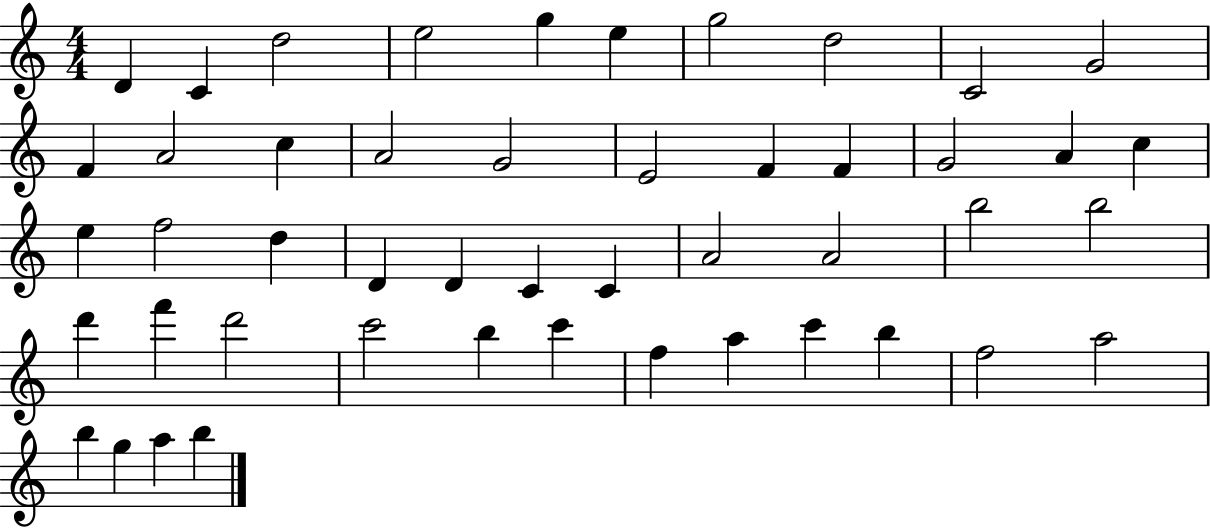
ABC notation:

X:1
T:
M:4/4
L:1/8
K:C
D2 C2 d4 | e4 g2 e2 | g4 d4 | C4 G4 |
F2 A4 c2 | A4 G4 | E4 F2 F2 | G4 A2 c2 |
e2 f4 d2 | D2 D2 C2 C2 | A4 A4 | b4 b4 |
d'2 f'2 d'4 | c'4 b2 c'2 | f2 a2 c'2 b2 | f4 a4 |
b2 g2 a2 b2 |]